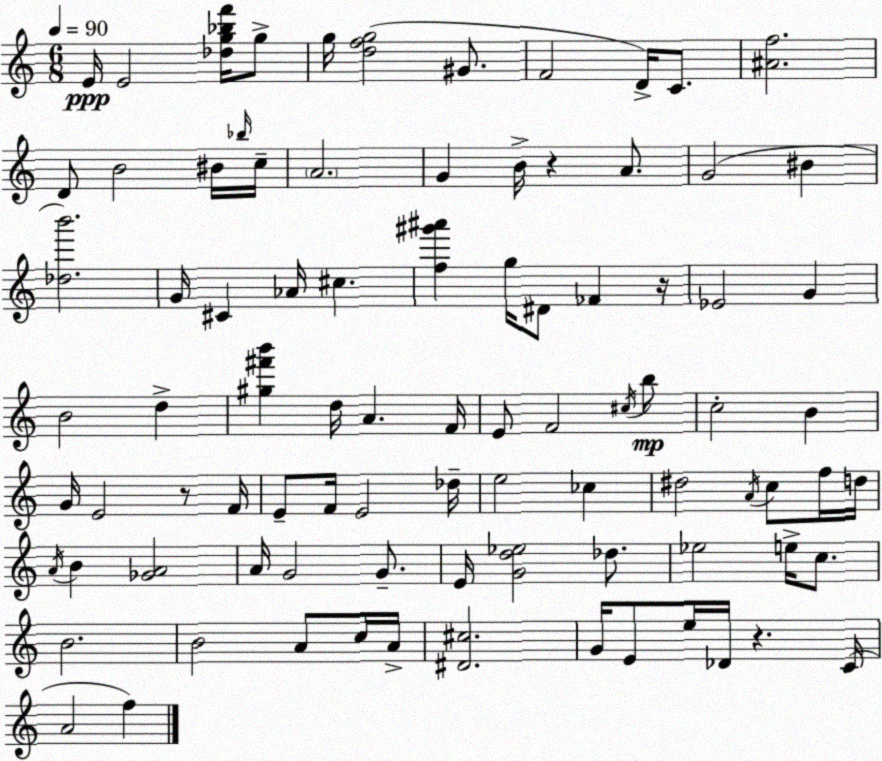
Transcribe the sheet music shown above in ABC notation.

X:1
T:
M:6/8
L:1/8
Q:1/4=90
K:C
!ppp!E/2 E4 [_dg_bf']/2 !accent!g | g/2 ([dfg]4 ^G3/2 | F4 !accent!D/2) C3/2 | [^Af]6 |
D B4 ^B/2 {_b/2} !tenuto!c/2 | A6 | G2 !accent!B/2 z2 A3/2 | (G4 ^B2 |
[_db']6) | G/2 ^C2 _A/2 ^c3 | [f^g'^a']2 =g/2 ^D _F2 z/2 | _E4 G2 |
B4 !accent!d2 | [^g^f'b']2 d/2 A3 =F/2 | E F4 {/^c/2} !mp!b | .c4 B2 |
G/2 E4 z F/2 | !tenuto!E F/2 E4 !tenuto!_d/2 | e4 _c2 | ^d4 {/A/2} c f/2 =d/2 |
{/A/2} B2 [_GA]4 | A/2 G4 !tenuto!G3/2 | E/2 [Gd_e]4 _d3/2 | _e4 !accent!=e/2 c3/2 |
B6 | B4 A c/2 !accent!A/2 | [^D^c]6 | G/2 E e/2 _D/2 z3 (C/2 |
A4 f2) |]